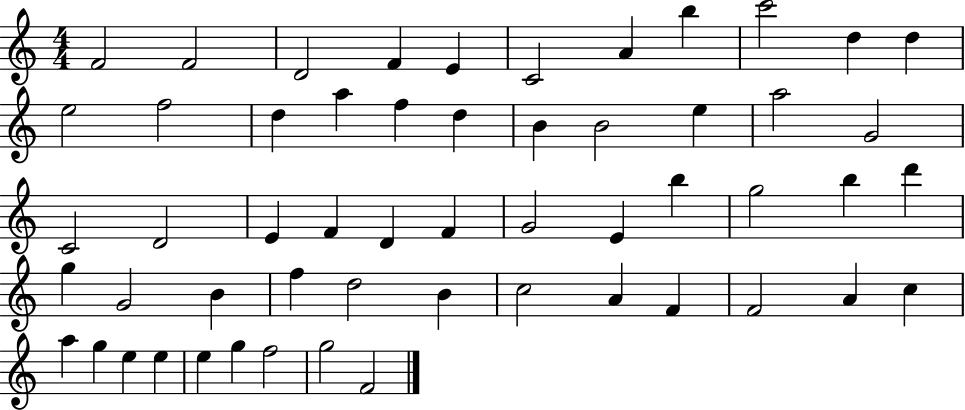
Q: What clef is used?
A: treble